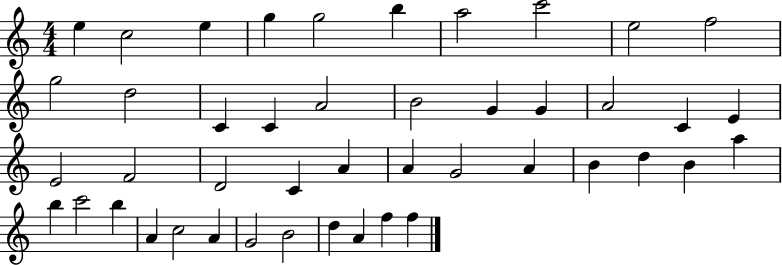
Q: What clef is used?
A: treble